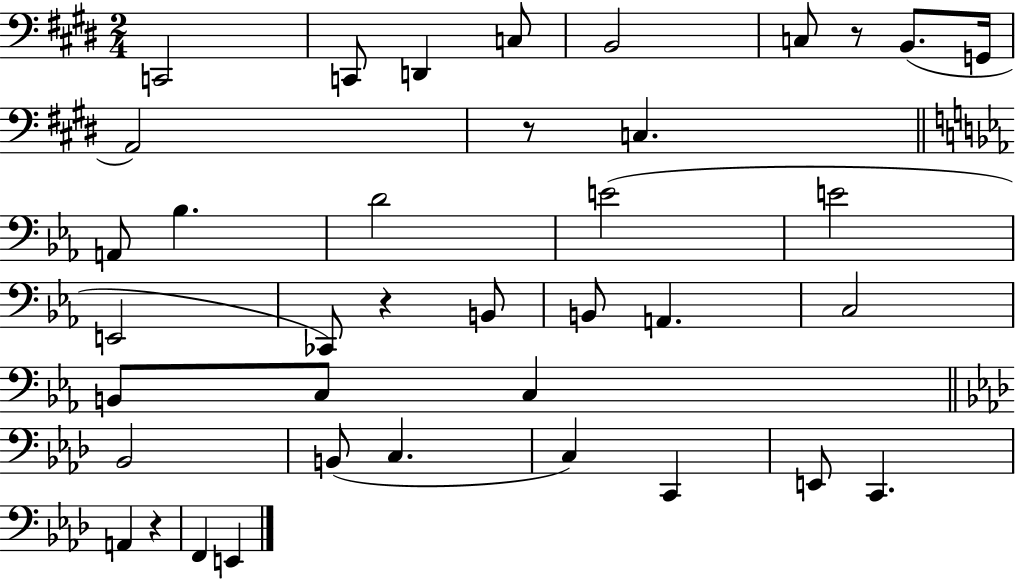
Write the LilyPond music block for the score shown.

{
  \clef bass
  \numericTimeSignature
  \time 2/4
  \key e \major
  c,2 | c,8 d,4 c8 | b,2 | c8 r8 b,8.( g,16 | \break a,2) | r8 c4. | \bar "||" \break \key c \minor a,8 bes4. | d'2 | e'2( | e'2 | \break e,2 | ces,8) r4 b,8 | b,8 a,4. | c2 | \break b,8 c8 c4 | \bar "||" \break \key aes \major bes,2 | b,8( c4. | c4) c,4 | e,8 c,4. | \break a,4 r4 | f,4 e,4 | \bar "|."
}